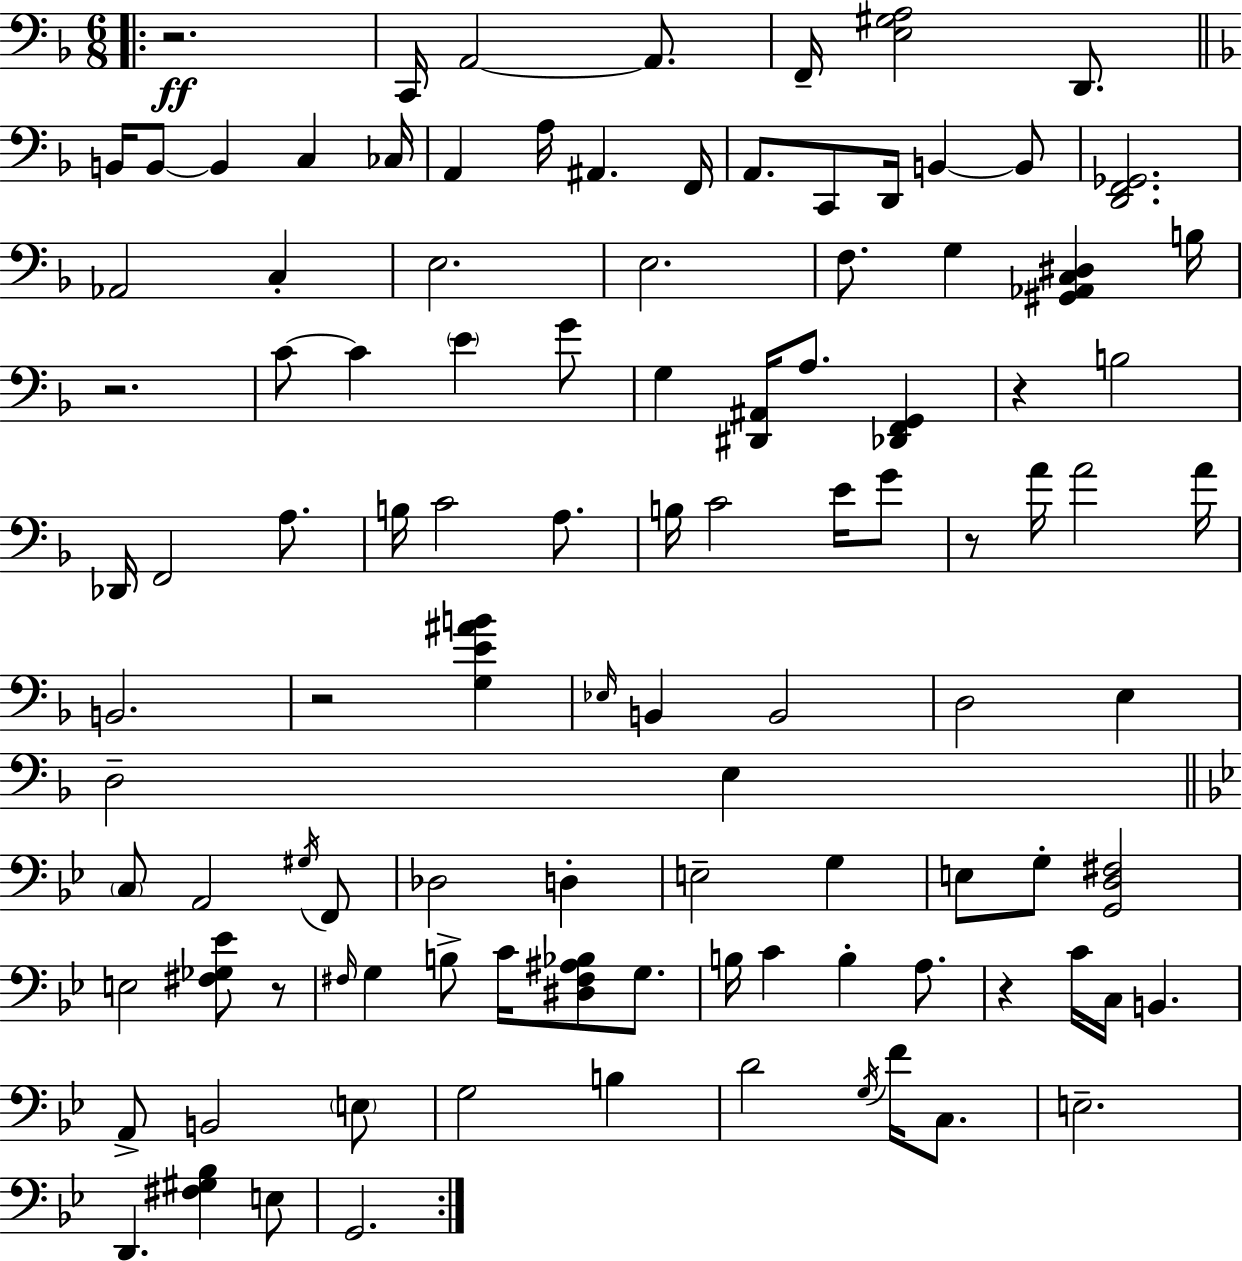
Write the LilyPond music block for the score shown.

{
  \clef bass
  \numericTimeSignature
  \time 6/8
  \key f \major
  \repeat volta 2 { \bar ".|:" r2.\ff | c,16 a,2~ a,8. | f,16-- <e gis a>2 d,8. | \bar "||" \break \key f \major b,16 b,8~ b,4 c4 ces16 | a,4 a16 ais,4. f,16 | a,8. c,8 d,16 b,4~ b,8 | <d, f, ges,>2. | \break aes,2 c4-. | e2. | e2. | f8. g4 <gis, aes, c dis>4 b16 | \break r2. | c'8~ c'4 \parenthesize e'4 g'8 | g4 <dis, ais,>16 a8. <des, f, g,>4 | r4 b2 | \break des,16 f,2 a8. | b16 c'2 a8. | b16 c'2 e'16 g'8 | r8 a'16 a'2 a'16 | \break b,2. | r2 <g e' ais' b'>4 | \grace { ees16 } b,4 b,2 | d2 e4 | \break d2-- e4 | \bar "||" \break \key bes \major \parenthesize c8 a,2 \acciaccatura { gis16 } f,8 | des2 d4-. | e2-- g4 | e8 g8-. <g, d fis>2 | \break e2 <fis ges ees'>8 r8 | \grace { fis16 } g4 b8-> c'16 <dis fis ais bes>8 g8. | b16 c'4 b4-. a8. | r4 c'16 c16 b,4. | \break a,8-> b,2 \parenthesize e8 | g2 b4 | d'2 \acciaccatura { g16 } f'16 c8. | e2.-- | \break d,4. <fis gis bes>4 e8 | g,2. | }
}